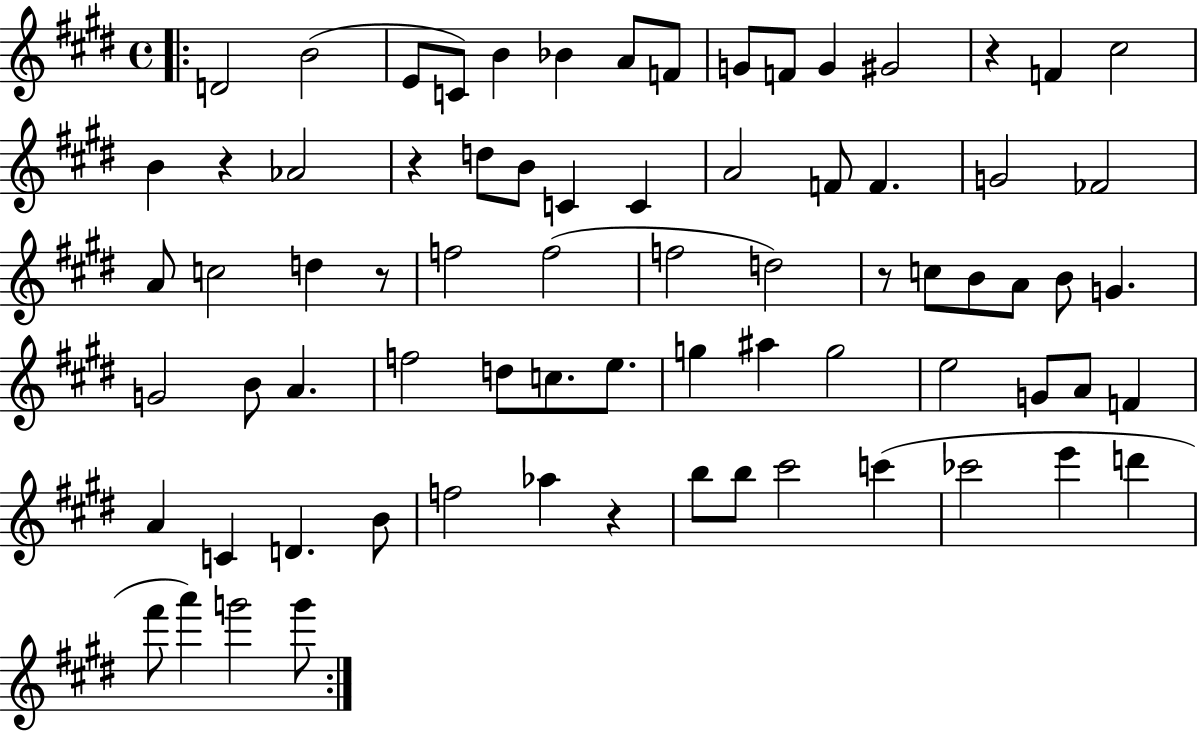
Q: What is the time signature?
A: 4/4